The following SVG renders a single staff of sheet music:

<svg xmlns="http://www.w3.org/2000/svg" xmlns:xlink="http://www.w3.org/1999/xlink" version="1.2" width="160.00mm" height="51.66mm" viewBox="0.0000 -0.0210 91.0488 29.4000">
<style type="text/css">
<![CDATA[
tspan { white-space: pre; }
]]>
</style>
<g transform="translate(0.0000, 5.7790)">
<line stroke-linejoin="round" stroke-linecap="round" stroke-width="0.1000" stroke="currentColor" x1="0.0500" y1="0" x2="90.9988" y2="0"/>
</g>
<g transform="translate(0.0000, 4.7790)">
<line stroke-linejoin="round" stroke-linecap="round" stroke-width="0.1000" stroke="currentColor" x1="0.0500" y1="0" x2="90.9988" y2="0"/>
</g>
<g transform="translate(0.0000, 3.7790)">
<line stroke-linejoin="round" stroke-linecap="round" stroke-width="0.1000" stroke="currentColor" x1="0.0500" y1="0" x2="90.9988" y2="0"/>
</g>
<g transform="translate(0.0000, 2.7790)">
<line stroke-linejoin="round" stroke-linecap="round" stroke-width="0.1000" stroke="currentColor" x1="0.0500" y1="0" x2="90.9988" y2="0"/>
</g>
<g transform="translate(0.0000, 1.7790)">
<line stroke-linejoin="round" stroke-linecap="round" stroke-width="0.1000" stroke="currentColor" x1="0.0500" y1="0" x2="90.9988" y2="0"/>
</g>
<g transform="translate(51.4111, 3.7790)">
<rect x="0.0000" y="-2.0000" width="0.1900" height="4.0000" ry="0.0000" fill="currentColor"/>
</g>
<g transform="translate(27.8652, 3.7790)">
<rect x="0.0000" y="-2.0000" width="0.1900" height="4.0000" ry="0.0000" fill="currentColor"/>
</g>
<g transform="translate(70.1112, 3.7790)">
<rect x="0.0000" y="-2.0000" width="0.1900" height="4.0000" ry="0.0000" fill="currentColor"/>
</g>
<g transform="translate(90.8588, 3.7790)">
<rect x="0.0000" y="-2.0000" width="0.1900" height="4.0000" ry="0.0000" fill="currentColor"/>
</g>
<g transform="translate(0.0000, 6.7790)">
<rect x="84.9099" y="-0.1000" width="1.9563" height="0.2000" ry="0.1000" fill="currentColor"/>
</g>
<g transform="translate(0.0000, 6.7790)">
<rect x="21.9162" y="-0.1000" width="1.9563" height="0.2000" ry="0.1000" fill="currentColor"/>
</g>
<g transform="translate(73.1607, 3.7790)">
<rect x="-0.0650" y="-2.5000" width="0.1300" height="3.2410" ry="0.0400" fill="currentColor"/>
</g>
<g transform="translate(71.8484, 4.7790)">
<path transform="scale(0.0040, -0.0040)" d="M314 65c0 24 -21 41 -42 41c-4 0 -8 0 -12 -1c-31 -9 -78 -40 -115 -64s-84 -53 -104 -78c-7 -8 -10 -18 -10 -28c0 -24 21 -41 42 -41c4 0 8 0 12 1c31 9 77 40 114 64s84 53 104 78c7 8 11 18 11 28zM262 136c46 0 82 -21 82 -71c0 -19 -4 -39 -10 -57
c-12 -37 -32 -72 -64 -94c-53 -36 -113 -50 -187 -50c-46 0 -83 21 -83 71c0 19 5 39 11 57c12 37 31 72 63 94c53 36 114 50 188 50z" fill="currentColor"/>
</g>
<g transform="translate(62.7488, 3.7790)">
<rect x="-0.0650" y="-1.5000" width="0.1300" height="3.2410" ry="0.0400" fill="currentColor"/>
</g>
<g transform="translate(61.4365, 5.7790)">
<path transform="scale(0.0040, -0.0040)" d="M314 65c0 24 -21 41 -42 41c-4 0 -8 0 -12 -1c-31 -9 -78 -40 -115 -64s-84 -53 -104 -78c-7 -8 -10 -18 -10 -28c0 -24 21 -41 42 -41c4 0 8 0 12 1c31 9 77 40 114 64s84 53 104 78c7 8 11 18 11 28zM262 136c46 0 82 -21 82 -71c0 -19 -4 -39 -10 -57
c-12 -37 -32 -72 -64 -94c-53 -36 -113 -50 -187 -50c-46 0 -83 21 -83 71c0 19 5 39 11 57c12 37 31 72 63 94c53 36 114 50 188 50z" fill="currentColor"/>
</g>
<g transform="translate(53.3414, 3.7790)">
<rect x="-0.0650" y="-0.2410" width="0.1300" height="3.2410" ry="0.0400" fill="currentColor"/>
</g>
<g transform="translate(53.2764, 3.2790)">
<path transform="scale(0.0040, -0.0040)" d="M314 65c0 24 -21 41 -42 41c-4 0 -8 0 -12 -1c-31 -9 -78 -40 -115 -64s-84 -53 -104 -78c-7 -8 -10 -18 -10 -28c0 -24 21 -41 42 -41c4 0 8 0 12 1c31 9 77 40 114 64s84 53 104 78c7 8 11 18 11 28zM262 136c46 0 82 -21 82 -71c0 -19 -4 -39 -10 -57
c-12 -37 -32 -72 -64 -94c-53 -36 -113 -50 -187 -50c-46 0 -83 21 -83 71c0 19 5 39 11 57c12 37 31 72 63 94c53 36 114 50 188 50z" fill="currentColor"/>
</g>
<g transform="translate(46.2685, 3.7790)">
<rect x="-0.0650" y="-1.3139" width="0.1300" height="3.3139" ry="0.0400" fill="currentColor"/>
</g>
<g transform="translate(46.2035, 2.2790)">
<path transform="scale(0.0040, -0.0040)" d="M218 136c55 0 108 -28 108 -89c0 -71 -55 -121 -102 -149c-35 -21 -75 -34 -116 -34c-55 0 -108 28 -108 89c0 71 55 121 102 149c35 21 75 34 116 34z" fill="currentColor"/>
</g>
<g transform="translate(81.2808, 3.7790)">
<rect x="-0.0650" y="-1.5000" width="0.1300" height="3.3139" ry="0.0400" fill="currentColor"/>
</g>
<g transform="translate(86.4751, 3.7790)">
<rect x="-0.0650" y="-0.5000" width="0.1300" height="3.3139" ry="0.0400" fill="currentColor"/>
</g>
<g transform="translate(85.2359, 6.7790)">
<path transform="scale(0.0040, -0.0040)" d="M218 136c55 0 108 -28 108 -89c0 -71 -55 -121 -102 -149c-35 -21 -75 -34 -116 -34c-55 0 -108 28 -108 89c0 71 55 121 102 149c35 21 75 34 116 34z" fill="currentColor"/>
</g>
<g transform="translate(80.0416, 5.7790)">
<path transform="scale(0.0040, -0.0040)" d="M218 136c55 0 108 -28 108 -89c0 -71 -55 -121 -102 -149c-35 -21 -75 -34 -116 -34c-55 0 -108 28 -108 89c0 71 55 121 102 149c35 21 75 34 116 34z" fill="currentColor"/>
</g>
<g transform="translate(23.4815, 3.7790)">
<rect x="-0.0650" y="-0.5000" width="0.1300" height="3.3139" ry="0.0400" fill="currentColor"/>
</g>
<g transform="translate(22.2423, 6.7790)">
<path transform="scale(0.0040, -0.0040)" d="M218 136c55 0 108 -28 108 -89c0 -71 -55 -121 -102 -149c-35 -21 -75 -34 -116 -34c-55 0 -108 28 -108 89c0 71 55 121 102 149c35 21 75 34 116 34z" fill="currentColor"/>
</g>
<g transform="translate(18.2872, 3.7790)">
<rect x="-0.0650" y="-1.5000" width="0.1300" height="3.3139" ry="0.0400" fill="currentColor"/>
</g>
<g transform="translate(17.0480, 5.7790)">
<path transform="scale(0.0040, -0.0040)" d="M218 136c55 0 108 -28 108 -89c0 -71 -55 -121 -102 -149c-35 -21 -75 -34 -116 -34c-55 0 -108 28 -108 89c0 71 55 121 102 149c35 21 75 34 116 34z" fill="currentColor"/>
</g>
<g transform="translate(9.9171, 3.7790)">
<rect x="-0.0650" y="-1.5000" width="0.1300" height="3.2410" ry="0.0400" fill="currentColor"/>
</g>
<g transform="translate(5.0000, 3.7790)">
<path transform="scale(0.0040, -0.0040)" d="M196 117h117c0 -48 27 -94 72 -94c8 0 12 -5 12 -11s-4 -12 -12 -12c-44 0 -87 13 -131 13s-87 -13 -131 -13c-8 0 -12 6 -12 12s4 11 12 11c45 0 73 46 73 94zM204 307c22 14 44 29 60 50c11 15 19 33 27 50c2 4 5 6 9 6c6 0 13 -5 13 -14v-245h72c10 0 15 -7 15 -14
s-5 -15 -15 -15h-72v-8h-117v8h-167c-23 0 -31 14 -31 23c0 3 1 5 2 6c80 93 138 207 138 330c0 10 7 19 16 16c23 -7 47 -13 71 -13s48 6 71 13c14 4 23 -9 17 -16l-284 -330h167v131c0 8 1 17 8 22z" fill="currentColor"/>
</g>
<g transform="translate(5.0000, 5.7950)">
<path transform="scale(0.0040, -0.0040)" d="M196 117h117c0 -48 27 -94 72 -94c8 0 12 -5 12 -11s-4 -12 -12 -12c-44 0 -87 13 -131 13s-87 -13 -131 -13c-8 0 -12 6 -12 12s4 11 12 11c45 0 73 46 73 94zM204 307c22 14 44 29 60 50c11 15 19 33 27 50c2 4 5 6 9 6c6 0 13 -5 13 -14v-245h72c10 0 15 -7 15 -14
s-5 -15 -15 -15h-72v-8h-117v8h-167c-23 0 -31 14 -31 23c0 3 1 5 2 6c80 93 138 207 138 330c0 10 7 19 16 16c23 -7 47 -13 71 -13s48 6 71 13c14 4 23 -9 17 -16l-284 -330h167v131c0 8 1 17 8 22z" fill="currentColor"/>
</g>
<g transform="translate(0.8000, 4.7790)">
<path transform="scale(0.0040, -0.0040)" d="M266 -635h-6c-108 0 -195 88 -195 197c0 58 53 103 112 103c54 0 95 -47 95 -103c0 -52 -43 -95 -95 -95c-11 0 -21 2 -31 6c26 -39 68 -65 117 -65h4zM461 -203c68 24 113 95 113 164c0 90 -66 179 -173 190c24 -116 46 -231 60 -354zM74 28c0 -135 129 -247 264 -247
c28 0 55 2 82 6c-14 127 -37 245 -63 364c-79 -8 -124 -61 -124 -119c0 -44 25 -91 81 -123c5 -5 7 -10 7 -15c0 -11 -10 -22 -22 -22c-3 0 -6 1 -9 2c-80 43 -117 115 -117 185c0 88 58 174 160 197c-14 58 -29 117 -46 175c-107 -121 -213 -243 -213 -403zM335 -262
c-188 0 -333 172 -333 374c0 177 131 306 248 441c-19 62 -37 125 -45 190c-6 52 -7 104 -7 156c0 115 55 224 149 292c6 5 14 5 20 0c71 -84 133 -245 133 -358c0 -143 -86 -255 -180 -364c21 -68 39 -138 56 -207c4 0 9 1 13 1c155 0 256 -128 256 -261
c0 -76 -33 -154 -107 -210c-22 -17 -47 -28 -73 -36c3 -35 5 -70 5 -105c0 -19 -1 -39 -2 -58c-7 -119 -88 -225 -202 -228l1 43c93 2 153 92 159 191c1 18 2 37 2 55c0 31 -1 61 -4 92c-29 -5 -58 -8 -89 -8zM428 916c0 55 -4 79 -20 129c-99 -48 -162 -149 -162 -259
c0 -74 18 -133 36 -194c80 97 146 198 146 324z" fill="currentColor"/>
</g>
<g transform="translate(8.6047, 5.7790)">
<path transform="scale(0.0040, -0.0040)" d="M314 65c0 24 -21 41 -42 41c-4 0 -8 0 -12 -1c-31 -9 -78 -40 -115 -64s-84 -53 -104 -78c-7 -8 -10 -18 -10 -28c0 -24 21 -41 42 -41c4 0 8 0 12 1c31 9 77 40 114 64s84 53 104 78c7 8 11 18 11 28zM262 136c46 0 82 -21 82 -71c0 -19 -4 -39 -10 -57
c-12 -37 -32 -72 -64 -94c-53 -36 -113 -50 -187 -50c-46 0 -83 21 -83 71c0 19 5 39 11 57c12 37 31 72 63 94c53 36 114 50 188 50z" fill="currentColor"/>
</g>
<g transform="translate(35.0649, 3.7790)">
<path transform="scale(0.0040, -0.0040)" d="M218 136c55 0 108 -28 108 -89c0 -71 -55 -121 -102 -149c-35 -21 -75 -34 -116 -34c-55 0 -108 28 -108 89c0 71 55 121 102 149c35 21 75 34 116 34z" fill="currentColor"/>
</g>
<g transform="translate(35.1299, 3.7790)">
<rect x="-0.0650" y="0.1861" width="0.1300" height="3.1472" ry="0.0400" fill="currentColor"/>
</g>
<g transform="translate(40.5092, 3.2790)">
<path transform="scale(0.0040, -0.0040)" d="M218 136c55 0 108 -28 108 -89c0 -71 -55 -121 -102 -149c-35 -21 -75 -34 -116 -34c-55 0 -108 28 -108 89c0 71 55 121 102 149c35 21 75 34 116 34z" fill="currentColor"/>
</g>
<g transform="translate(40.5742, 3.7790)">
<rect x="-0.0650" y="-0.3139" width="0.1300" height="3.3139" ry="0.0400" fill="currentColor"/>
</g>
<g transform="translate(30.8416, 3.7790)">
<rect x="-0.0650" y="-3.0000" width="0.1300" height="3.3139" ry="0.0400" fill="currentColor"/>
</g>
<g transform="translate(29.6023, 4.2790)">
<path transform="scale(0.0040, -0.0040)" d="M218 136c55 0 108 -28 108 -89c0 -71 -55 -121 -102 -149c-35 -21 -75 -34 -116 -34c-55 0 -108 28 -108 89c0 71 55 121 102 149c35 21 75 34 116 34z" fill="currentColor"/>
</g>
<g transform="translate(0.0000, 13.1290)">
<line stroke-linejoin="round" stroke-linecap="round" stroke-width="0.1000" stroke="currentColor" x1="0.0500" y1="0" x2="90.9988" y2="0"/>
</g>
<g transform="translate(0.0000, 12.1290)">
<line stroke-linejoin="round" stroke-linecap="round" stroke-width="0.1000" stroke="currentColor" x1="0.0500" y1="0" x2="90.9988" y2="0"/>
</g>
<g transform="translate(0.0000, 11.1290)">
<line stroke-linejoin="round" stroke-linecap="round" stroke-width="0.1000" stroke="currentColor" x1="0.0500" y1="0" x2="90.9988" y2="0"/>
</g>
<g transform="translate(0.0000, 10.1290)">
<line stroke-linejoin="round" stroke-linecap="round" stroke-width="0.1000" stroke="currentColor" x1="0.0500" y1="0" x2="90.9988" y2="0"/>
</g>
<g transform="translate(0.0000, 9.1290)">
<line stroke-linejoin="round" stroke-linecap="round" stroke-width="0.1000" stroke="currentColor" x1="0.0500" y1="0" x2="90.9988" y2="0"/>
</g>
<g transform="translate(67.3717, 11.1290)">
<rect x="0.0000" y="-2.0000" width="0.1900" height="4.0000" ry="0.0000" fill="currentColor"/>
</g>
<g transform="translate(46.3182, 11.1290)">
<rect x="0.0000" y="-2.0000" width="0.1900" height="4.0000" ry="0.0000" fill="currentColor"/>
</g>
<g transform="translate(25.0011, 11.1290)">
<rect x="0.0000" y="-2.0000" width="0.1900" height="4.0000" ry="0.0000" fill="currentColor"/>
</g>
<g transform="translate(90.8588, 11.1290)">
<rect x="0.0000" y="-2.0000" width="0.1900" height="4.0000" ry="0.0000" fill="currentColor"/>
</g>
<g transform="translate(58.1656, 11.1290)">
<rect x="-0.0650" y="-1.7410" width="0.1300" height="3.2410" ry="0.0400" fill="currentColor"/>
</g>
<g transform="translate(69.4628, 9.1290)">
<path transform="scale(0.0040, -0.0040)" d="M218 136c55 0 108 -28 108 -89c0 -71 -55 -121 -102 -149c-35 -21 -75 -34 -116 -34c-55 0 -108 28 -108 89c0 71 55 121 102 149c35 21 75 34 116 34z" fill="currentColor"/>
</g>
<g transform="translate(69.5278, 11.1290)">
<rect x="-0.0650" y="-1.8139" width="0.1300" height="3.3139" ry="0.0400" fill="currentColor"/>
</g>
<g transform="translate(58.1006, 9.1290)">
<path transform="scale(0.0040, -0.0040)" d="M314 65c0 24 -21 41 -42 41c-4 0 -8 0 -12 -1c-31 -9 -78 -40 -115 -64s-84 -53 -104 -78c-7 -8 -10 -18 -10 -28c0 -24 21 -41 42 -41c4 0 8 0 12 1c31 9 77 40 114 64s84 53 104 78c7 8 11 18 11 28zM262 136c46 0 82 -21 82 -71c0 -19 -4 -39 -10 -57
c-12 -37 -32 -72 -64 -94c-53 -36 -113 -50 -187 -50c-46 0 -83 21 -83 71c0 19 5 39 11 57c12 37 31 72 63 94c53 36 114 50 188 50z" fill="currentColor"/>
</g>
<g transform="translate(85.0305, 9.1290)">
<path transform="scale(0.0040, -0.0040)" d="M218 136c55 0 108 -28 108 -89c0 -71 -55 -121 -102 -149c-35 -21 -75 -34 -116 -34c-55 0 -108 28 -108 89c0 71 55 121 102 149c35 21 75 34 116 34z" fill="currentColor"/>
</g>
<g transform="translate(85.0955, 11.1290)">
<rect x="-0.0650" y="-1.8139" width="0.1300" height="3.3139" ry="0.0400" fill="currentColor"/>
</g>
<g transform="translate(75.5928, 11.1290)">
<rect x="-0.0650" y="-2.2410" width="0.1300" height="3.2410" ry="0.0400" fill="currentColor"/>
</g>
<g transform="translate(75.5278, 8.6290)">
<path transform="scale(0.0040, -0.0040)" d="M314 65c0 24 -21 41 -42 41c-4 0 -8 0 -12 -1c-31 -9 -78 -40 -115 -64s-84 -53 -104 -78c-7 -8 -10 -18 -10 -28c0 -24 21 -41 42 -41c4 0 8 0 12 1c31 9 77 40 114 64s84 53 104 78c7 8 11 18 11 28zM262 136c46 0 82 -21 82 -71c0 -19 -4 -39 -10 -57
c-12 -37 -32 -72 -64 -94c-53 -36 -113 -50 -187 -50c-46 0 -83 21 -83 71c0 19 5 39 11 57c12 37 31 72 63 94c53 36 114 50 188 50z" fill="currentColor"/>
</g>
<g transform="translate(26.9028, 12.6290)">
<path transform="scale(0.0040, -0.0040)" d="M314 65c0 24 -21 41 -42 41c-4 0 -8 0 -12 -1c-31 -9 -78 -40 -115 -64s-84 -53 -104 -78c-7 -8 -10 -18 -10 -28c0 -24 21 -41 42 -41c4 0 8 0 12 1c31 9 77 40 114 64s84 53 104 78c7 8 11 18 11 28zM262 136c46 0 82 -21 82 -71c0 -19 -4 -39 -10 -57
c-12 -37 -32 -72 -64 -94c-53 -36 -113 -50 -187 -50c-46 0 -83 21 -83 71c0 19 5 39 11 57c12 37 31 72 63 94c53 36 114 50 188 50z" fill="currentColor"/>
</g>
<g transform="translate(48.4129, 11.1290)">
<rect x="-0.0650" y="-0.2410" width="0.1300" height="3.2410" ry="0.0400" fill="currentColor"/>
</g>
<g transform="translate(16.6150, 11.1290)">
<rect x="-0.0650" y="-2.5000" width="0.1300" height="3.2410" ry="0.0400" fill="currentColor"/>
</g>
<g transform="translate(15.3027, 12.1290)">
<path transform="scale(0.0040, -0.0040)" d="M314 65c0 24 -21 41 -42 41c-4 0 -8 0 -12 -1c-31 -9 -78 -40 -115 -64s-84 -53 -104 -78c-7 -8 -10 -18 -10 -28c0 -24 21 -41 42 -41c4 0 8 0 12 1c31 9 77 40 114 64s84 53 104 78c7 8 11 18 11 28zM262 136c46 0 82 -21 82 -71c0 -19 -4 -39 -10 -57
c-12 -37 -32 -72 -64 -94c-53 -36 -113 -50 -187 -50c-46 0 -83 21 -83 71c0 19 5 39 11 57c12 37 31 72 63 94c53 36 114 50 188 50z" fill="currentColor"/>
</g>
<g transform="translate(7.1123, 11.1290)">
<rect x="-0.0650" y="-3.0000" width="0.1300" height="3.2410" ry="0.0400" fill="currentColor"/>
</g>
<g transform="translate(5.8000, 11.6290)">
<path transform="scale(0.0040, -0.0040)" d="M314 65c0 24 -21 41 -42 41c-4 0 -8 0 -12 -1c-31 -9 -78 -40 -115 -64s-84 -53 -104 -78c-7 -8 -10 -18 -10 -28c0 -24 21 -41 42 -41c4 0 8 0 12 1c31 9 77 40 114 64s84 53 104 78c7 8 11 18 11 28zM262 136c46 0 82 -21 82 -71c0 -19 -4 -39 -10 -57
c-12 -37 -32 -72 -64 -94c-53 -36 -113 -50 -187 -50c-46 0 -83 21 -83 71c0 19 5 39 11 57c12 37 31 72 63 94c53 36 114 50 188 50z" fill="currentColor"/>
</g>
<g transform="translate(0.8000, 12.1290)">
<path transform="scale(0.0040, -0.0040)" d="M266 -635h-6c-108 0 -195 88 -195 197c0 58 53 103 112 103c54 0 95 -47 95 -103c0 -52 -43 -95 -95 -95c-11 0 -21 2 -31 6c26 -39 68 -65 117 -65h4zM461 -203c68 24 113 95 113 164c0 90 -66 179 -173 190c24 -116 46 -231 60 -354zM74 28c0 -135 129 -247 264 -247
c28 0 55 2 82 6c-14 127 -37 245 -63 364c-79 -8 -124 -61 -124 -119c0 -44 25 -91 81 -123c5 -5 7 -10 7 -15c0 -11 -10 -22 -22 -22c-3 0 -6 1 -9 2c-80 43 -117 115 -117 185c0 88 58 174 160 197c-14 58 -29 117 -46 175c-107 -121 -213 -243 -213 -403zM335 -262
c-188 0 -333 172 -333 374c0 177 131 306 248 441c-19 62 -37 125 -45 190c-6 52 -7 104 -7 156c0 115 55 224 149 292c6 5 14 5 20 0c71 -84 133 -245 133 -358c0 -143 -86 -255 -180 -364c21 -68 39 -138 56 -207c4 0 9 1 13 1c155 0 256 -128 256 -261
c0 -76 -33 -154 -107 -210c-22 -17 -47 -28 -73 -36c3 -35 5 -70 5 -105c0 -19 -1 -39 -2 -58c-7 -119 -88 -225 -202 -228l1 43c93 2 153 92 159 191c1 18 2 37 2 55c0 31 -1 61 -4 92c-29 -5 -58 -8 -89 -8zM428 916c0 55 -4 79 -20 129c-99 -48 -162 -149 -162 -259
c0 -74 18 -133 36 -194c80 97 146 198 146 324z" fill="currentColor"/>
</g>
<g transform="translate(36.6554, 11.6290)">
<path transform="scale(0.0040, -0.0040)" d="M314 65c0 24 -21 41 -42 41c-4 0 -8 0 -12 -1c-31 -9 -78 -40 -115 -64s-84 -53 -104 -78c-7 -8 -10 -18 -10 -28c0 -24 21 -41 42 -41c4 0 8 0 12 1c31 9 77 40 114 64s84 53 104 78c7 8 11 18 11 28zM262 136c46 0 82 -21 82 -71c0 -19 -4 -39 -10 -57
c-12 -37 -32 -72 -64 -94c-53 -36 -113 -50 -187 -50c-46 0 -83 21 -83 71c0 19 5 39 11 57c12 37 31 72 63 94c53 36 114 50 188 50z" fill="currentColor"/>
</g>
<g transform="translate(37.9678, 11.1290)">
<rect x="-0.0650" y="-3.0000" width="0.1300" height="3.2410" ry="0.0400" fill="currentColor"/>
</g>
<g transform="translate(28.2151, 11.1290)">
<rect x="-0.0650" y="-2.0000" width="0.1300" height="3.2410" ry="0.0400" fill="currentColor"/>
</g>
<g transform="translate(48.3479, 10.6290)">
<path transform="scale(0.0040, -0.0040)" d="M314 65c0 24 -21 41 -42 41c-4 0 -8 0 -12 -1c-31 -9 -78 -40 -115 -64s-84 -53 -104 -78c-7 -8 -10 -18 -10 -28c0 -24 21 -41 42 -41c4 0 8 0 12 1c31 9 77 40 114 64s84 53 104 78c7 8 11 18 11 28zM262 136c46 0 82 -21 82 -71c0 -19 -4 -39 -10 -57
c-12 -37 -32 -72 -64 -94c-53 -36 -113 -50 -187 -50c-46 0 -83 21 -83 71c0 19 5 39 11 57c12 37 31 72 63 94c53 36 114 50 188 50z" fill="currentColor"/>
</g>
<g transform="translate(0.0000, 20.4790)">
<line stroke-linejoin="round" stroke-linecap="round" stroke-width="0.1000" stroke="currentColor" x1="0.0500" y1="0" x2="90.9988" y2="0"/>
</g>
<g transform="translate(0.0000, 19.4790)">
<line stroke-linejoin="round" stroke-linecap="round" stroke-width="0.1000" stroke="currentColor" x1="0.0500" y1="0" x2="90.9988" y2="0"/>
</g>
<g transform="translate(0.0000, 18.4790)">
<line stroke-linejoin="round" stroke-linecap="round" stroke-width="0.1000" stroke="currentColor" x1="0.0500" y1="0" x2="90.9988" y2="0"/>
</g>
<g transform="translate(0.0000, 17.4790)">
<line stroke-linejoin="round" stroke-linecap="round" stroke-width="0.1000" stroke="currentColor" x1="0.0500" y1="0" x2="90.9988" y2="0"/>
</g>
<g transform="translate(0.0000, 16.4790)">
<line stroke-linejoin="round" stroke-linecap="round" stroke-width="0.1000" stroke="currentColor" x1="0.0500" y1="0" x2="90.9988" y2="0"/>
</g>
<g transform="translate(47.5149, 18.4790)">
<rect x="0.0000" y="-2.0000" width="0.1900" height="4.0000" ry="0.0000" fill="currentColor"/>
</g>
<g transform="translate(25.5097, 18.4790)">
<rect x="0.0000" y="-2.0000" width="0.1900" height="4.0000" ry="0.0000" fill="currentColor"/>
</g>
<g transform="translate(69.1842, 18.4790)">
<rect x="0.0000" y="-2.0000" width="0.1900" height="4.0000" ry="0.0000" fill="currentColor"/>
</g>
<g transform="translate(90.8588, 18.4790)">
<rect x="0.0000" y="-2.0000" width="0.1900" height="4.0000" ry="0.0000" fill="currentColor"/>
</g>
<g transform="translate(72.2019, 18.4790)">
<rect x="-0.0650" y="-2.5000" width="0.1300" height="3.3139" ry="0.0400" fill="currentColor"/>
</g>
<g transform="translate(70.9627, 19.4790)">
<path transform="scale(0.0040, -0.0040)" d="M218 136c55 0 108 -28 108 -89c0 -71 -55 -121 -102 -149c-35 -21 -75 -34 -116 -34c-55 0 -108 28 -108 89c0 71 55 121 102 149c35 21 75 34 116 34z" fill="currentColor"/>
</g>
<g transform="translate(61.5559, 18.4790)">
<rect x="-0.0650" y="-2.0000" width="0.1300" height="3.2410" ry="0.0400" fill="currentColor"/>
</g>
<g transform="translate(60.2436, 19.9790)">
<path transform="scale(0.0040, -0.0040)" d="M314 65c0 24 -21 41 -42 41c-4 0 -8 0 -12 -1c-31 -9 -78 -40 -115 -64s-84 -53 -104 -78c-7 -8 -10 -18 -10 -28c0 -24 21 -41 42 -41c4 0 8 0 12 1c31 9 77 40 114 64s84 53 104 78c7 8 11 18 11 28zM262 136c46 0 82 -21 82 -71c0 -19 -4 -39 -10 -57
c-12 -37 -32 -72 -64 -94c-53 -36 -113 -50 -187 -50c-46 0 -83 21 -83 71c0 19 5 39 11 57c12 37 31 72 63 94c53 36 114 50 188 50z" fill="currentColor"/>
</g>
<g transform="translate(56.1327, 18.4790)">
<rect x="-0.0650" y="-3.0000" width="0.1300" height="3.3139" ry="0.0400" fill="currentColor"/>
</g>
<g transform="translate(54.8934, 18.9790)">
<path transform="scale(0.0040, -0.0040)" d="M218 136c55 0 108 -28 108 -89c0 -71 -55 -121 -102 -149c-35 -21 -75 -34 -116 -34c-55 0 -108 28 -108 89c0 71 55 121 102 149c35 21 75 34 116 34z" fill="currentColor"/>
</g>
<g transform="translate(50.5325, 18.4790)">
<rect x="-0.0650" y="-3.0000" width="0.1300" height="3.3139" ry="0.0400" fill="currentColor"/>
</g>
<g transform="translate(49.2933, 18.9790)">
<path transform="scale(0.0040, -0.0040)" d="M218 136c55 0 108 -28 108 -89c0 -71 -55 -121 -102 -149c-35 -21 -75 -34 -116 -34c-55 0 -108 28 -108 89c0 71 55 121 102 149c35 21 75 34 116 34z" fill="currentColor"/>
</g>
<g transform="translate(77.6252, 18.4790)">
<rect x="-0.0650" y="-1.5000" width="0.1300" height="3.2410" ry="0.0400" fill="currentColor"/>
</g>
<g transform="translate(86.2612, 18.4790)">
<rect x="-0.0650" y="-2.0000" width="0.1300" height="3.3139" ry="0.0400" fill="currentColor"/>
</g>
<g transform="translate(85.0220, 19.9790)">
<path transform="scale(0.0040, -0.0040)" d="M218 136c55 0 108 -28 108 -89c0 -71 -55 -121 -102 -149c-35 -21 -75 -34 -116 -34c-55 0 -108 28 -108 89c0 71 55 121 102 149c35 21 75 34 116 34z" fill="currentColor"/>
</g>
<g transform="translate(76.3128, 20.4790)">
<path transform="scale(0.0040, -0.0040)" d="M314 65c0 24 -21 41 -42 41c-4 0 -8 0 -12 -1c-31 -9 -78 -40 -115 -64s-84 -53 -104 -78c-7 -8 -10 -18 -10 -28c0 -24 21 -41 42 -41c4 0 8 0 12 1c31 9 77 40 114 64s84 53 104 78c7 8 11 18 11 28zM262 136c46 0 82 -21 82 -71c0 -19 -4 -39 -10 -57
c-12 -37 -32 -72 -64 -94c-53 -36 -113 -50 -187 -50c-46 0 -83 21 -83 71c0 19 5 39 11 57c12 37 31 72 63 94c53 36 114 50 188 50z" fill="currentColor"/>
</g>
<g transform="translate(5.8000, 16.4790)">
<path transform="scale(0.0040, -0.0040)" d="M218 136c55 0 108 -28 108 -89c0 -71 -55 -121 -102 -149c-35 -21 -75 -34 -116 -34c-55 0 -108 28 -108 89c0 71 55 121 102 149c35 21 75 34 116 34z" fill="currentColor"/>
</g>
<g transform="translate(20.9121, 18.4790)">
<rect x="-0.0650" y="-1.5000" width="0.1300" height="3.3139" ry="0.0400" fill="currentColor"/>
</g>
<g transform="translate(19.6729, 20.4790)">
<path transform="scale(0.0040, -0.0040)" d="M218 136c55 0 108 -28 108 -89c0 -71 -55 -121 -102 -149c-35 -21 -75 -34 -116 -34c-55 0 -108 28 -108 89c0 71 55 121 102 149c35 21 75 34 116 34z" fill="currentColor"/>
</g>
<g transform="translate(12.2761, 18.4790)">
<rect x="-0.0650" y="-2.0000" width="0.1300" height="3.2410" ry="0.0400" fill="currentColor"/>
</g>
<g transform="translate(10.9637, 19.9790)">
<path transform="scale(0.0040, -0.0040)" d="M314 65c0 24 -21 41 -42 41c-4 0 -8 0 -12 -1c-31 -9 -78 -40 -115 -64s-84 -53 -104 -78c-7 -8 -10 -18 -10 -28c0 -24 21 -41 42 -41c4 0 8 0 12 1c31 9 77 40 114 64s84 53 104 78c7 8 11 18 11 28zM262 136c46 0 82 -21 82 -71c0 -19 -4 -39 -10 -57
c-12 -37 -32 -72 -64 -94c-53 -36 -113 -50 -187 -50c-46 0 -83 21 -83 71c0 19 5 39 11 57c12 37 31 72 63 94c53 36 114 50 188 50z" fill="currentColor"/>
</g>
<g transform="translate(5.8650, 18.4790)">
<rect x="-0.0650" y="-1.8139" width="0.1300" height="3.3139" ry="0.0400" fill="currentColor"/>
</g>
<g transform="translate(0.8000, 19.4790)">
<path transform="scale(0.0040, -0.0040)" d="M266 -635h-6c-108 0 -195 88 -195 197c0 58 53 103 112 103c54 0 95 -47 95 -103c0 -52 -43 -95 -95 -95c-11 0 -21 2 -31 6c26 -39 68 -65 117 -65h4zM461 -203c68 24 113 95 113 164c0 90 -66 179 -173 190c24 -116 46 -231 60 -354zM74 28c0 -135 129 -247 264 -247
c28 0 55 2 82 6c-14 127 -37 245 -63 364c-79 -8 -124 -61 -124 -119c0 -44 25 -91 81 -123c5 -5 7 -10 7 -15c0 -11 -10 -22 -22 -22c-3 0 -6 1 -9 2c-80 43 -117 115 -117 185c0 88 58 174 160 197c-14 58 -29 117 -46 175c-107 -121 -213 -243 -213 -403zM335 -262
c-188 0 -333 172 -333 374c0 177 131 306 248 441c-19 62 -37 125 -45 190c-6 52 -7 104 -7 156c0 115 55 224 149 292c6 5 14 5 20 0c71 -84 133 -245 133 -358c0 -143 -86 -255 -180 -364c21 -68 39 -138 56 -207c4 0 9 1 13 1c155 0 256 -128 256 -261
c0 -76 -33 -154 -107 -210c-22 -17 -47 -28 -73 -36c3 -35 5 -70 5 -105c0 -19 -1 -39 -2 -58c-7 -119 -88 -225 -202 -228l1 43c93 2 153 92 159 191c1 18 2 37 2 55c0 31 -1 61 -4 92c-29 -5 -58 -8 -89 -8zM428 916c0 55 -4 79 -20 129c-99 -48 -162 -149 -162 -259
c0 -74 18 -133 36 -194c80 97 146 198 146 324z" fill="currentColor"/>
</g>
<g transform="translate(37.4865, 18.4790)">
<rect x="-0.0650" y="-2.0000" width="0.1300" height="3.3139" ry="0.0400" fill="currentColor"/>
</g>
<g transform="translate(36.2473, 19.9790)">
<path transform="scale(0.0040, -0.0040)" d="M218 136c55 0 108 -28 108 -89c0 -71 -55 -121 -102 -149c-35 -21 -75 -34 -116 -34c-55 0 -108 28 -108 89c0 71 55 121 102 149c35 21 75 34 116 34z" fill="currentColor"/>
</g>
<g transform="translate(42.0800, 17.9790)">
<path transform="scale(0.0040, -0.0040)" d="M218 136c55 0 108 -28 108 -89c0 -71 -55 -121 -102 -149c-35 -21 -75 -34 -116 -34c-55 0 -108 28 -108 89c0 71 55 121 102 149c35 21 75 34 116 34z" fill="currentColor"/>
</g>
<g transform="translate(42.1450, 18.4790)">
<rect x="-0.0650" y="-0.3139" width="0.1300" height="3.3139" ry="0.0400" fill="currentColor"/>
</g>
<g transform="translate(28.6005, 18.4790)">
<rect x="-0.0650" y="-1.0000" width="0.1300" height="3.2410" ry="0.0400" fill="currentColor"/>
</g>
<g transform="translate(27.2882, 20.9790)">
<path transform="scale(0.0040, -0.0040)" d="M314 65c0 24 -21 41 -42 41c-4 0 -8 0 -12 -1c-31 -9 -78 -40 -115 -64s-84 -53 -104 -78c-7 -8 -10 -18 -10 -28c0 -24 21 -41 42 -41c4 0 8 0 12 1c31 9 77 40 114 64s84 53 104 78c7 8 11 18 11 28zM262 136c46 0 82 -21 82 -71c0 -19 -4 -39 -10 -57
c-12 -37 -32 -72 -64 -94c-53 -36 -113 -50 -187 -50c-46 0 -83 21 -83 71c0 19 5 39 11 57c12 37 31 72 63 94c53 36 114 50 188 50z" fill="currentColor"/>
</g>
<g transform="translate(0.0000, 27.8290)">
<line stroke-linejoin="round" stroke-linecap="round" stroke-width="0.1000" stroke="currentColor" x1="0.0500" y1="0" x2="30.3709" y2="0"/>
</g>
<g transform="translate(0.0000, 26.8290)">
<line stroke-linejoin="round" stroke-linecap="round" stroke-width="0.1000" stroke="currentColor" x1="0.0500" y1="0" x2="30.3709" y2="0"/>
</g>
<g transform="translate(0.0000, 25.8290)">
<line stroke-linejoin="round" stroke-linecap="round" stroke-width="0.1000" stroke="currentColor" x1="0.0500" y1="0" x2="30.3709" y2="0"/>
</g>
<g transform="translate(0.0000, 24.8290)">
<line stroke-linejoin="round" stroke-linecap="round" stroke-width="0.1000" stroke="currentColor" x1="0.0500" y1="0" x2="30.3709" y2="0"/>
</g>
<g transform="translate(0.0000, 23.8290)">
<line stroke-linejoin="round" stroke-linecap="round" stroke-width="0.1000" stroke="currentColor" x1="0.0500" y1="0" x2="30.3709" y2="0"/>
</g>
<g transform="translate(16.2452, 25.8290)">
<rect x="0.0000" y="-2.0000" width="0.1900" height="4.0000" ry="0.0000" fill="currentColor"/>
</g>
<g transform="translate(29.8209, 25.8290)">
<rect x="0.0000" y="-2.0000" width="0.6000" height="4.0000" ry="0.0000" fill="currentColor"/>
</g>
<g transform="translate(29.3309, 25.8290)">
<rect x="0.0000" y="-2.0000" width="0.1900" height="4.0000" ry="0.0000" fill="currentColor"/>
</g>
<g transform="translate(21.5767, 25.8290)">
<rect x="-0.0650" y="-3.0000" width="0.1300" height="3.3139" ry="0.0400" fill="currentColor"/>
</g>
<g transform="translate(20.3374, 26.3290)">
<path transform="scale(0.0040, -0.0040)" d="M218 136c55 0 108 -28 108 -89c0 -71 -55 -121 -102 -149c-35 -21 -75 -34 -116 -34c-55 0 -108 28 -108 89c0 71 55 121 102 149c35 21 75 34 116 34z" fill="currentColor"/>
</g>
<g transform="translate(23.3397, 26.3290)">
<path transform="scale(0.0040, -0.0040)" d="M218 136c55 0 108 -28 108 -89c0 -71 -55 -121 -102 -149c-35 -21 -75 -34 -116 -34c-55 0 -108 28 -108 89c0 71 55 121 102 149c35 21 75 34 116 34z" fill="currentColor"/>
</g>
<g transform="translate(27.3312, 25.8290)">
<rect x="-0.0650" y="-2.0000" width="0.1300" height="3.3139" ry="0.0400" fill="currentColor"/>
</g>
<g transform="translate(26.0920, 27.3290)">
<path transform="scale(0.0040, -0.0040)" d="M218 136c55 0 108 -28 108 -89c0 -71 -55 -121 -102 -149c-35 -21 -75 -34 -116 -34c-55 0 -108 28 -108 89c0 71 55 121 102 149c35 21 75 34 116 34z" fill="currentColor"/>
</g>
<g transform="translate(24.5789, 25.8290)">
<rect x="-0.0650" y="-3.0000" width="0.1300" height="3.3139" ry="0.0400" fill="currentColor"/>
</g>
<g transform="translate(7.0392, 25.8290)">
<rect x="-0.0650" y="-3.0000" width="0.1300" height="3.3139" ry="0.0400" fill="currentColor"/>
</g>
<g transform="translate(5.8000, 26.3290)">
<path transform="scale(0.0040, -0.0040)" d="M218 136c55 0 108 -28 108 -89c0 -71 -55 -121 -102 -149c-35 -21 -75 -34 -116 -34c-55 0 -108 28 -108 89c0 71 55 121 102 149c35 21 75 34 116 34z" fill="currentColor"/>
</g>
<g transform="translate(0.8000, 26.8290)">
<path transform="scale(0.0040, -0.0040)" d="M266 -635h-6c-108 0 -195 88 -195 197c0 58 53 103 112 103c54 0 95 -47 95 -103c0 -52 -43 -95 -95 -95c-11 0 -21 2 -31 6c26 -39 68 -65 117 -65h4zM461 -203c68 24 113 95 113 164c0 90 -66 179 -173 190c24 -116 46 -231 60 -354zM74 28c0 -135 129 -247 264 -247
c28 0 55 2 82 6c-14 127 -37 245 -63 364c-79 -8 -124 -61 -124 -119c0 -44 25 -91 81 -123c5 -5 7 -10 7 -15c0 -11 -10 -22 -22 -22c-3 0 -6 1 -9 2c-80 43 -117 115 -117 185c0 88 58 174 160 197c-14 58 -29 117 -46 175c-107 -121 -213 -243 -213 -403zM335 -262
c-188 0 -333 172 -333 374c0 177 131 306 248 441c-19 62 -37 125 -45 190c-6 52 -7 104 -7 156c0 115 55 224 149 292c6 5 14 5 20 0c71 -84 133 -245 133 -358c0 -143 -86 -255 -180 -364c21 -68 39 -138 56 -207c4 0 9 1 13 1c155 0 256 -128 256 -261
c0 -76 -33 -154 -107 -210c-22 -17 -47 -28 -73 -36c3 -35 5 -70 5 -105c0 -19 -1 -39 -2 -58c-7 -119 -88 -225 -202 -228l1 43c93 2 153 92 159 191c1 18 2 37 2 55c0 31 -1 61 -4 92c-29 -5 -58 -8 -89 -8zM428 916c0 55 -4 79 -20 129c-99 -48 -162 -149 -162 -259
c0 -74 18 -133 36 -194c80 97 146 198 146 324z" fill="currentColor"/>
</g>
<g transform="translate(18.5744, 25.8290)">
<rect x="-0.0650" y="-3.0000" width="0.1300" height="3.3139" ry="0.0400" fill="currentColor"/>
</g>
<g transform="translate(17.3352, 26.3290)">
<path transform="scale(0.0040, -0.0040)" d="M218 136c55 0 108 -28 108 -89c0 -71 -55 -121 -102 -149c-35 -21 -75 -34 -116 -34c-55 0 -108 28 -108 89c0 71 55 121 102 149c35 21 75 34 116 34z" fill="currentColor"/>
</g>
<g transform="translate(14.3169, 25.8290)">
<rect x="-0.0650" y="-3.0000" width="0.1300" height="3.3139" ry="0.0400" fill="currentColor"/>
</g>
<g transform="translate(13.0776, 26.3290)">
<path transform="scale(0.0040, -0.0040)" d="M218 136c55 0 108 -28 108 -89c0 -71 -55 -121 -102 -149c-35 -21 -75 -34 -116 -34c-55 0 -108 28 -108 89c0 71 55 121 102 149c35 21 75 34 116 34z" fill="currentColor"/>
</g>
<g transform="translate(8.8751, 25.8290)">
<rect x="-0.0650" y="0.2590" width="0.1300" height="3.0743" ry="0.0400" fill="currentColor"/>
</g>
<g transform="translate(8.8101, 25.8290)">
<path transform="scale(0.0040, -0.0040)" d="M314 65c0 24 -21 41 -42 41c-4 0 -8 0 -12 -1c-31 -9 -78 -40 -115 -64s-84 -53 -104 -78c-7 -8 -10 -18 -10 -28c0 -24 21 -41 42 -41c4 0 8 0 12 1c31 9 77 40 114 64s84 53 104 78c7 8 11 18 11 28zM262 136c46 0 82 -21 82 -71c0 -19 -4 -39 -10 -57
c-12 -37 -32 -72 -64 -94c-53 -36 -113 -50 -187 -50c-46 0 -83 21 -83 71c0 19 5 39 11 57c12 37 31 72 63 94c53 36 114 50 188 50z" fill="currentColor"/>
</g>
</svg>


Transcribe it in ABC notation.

X:1
T:
M:4/4
L:1/8
K:C
E4 E2 C2 | A2 B2 c2 e2 | c4 E4 | G4 E2 C2 |
A4 G4 | F4 A4 | c4 f4 | f2 g4 f2 |
f2 F4 E2 | D4 F2 c2 | A2 A2 F4 | G2 E4 F2 |
A2 B4 A2 | A2 A2 A2 F2 |]